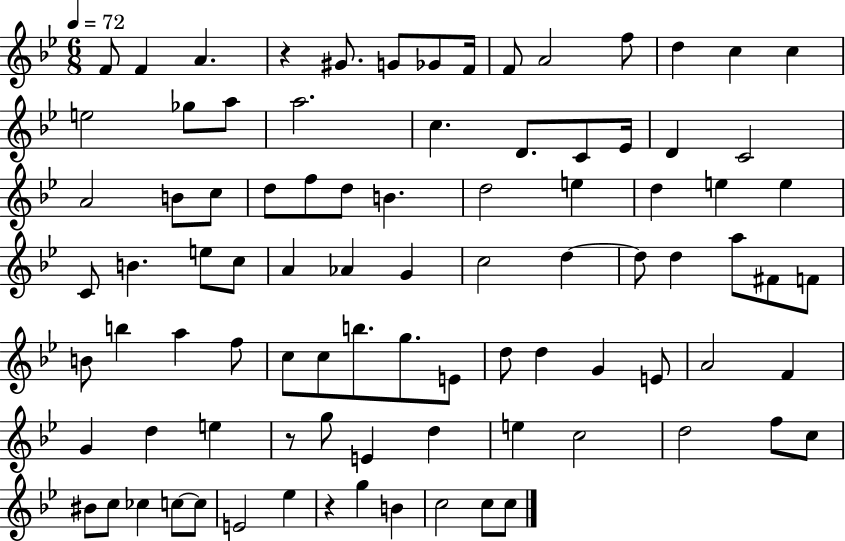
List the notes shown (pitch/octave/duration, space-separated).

F4/e F4/q A4/q. R/q G#4/e. G4/e Gb4/e F4/s F4/e A4/h F5/e D5/q C5/q C5/q E5/h Gb5/e A5/e A5/h. C5/q. D4/e. C4/e Eb4/s D4/q C4/h A4/h B4/e C5/e D5/e F5/e D5/e B4/q. D5/h E5/q D5/q E5/q E5/q C4/e B4/q. E5/e C5/e A4/q Ab4/q G4/q C5/h D5/q D5/e D5/q A5/e F#4/e F4/e B4/e B5/q A5/q F5/e C5/e C5/e B5/e. G5/e. E4/e D5/e D5/q G4/q E4/e A4/h F4/q G4/q D5/q E5/q R/e G5/e E4/q D5/q E5/q C5/h D5/h F5/e C5/e B#4/e C5/e Cb5/q C5/e C5/e E4/h Eb5/q R/q G5/q B4/q C5/h C5/e C5/e